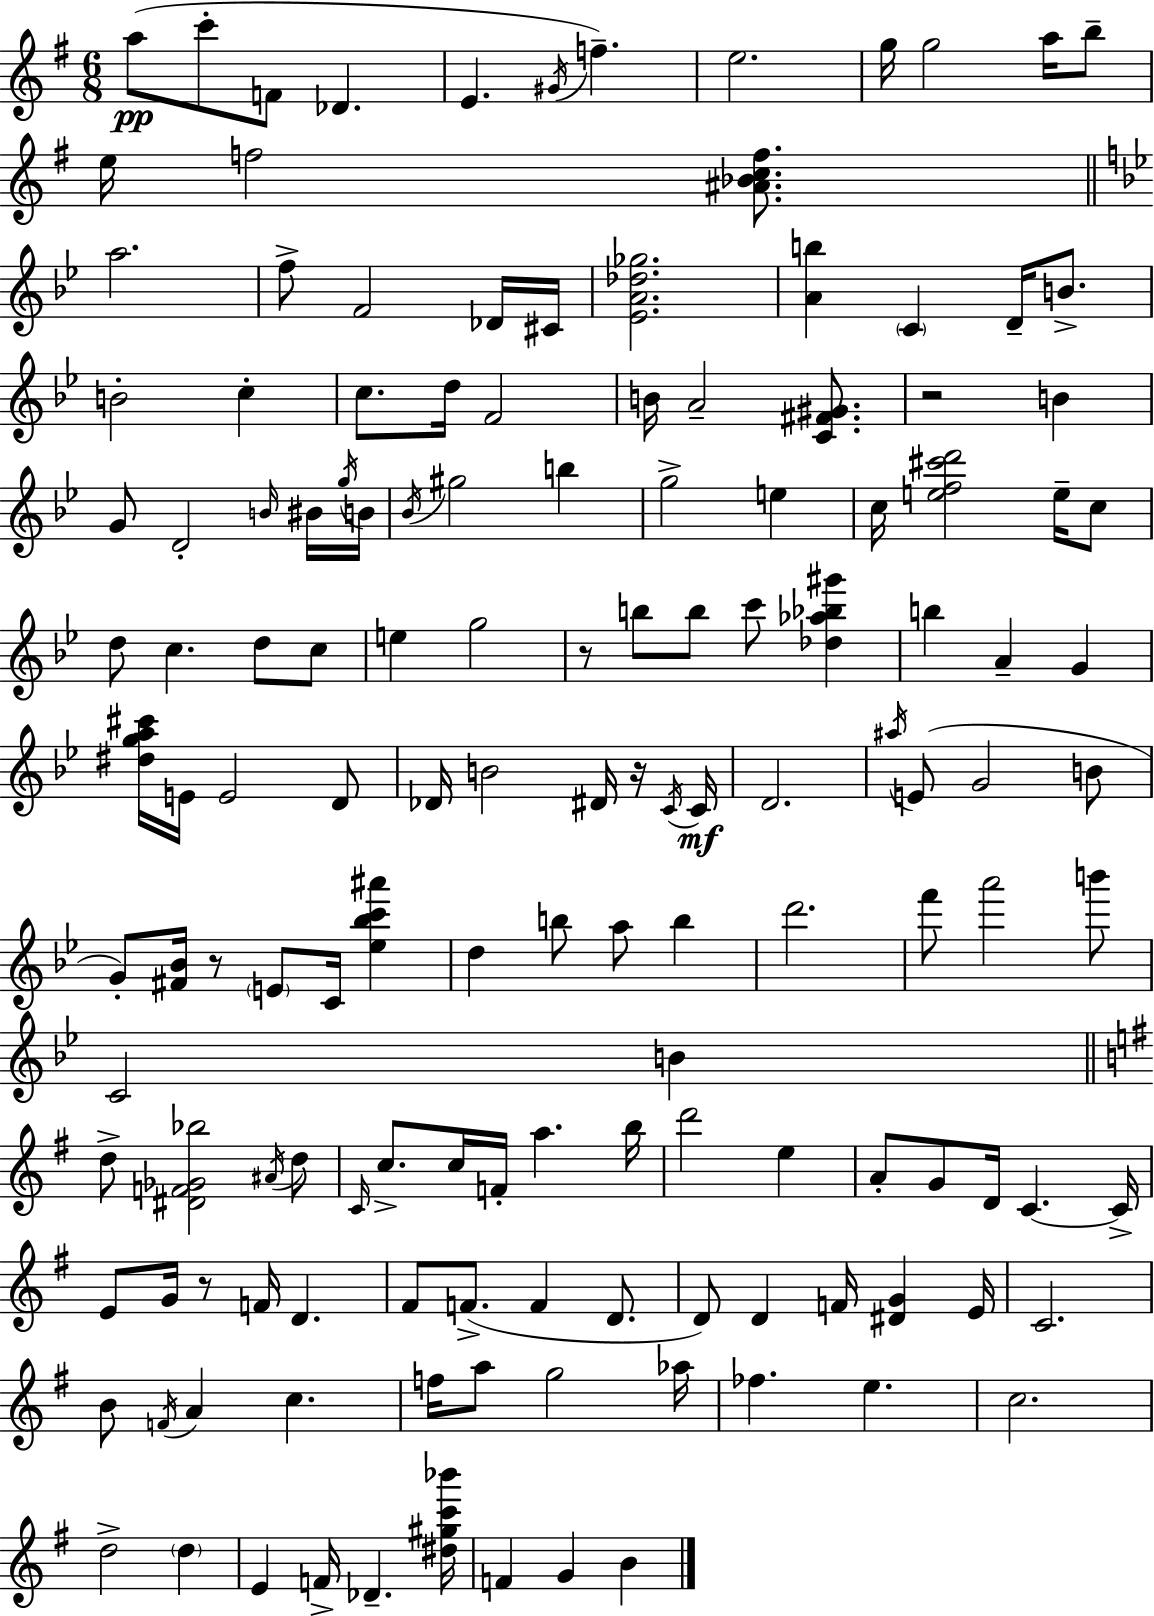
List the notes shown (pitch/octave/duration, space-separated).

A5/e C6/e F4/e Db4/q. E4/q. {G#4/s} F5/q. E5/h. G5/s G5/h A5/s B5/e E5/s F5/h [A#4,Bb4,C5,F5]/e. A5/h. F5/e F4/h Db4/s C#4/s [Eb4,A4,Db5,Gb5]/h. [A4,B5]/q C4/q D4/s B4/e. B4/h C5/q C5/e. D5/s F4/h B4/s A4/h [C4,F#4,G#4]/e. R/h B4/q G4/e D4/h {B4/s} B#4/s {G5/s} B4/s {Bb4/s} G#5/h B5/q G5/h E5/q C5/s [E5,F5,C#6,D6]/h E5/s C5/e D5/e C5/q. D5/e C5/e E5/q G5/h R/e B5/e B5/e C6/e [Db5,Ab5,Bb5,G#6]/q B5/q A4/q G4/q [D#5,G5,A5,C#6]/s E4/s E4/h D4/e Db4/s B4/h D#4/s R/s {C4/s} C4/s D4/h. {A#5/s} E4/e G4/h B4/e G4/e [F#4,Bb4]/s R/e E4/e C4/s [Eb5,Bb5,C6,A#6]/q D5/q B5/e A5/e B5/q D6/h. F6/e A6/h B6/e C4/h B4/q D5/e [D#4,F4,Gb4,Bb5]/h {A#4/s} D5/e {C4/s} C5/e. C5/s F4/s A5/q. B5/s D6/h E5/q A4/e G4/e D4/s C4/q. C4/s E4/e G4/s R/e F4/s D4/q. F#4/e F4/e. F4/q D4/e. D4/e D4/q F4/s [D#4,G4]/q E4/s C4/h. B4/e {F4/s} A4/q C5/q. F5/s A5/e G5/h Ab5/s Fb5/q. E5/q. C5/h. D5/h D5/q E4/q F4/s Db4/q. [D#5,G#5,C6,Bb6]/s F4/q G4/q B4/q